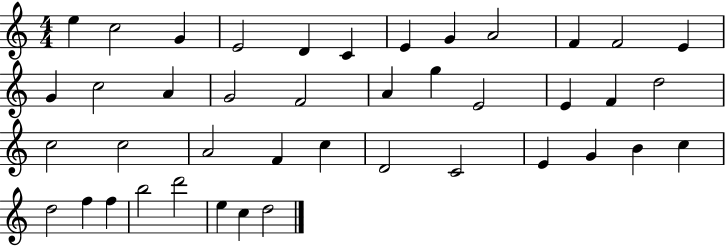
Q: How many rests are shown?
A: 0